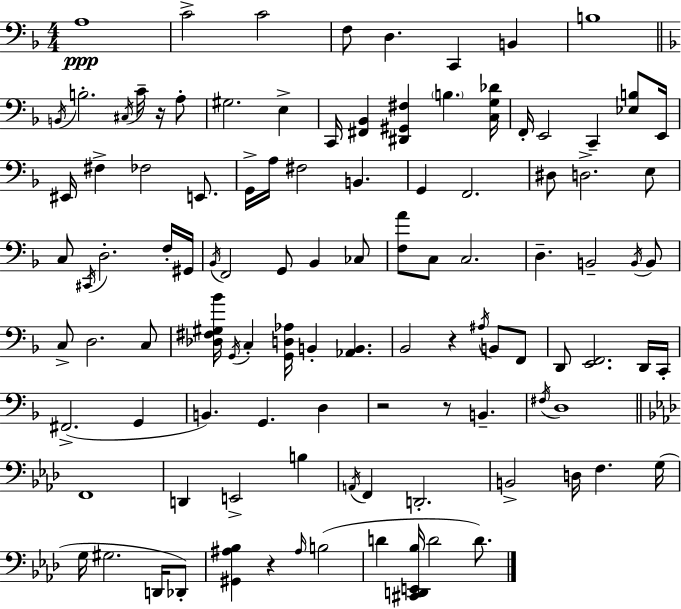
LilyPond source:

{
  \clef bass
  \numericTimeSignature
  \time 4/4
  \key f \major
  a1\ppp | c'2-> c'2 | f8 d4. c,4 b,4 | b1 | \break \bar "||" \break \key f \major \acciaccatura { b,16 } b2.-. \acciaccatura { cis16 } c'16-- r16 a8-. | gis2. e4-> | c,16 <fis, bes,>4 <dis, gis, fis>4 \parenthesize b4. <c g des'>16 | f,16-. e,2 c,4-- <ees b>8 e,16 | \break eis,16 fis4-> fes2 e,8. | g,16-> a16 fis2 b,4. | g,4 f,2. | dis8 d2.-> e8 | \break c8 \acciaccatura { cis,16 } d2.-. f16-. gis,16 | \acciaccatura { bes,16 } f,2 g,8 bes,4 ces8 | <f a'>8 c8 c2. | d4.-- b,2-- \acciaccatura { b,16 } b,8 | \break c8-> d2. c8 | <des fis gis bes'>16 \acciaccatura { g,16 } c4-. <g, d aes>16 b,4-. <aes, b,>4. | bes,2 r4 \acciaccatura { ais16 } b,8 f,8 | d,8 <e, f,>2. d,16 c,16-. | \break fis,2.->( g,4 | b,4.) g,4. d4 | r2 r8 b,4.-- | \acciaccatura { fis16 } d1 | \break \bar "||" \break \key aes \major f,1 | d,4 e,2-> b4 | \acciaccatura { a,16 } f,4 d,2.-. | b,2-> d16 f4. g16( | \break g16 gis2. d,16 des,8-.) | <gis, ais bes>4 r4 \grace { ais16 }( b2 | d'4 <cis, d, e, bes>16 d'2 d'8.) | \bar "|."
}